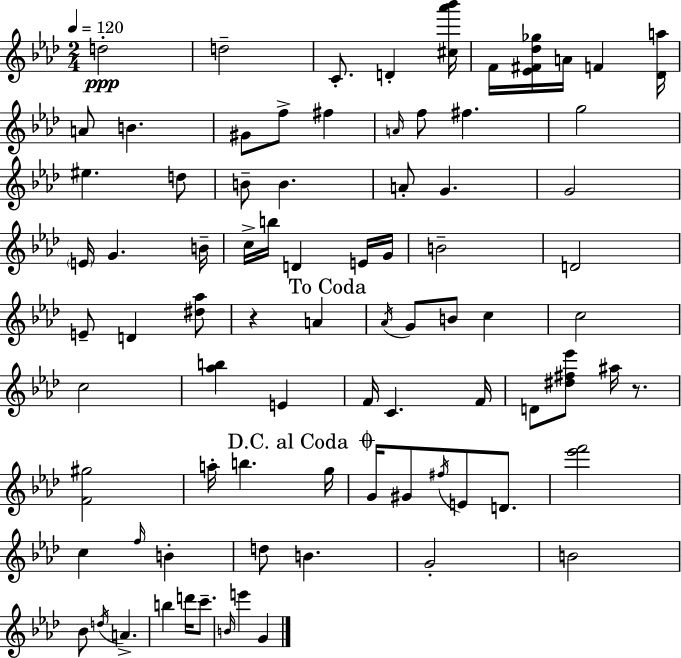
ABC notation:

X:1
T:
M:2/4
L:1/8
Q:1/4=120
K:Fm
!ppp!.=d4 | !tenuto!=d4 | .C3/2 .=D2 [^ca'b']/2 | F/2 [E^Fd_g]/2 =A/2 =F2 [D=a]/2 |
=A =B3 | ^G !accent!f ^f2 | {=A/2} f ^f3 | g4 |
^e3 =d | !tenuto!=B =B3 | .=A G3 | G4 |
=E/2 G3 !tenuto!=B/2 | !accent!c/2 =b/2 =D2 =E/2 G/2 | !tenuto!=B4 | =D4 |
!tenuto!=E =D2 [^da] | z2 =A2 "^To Coda"| {/A/2} G =B c2 | c4 |
c4 | [a=b]2 =E2 | F/2 C3 F/2 | =D [^d^fe'] ^a/2 z3/2 |
[F^g]4 | .=a/2 =b3 g/2 "^D.C. al Coda"| !coda!G/2 ^G {/^f/2} =E =D3/2 | [e'f']4 |
c2 {f/2} .=B2 | =d =B3 | .G4 | =B4 |
B {/=d/2} !accent!=A3 | =b2 =d'/2 !tenuto!c'3/2 | {=B/2} =e'2 G2 |]